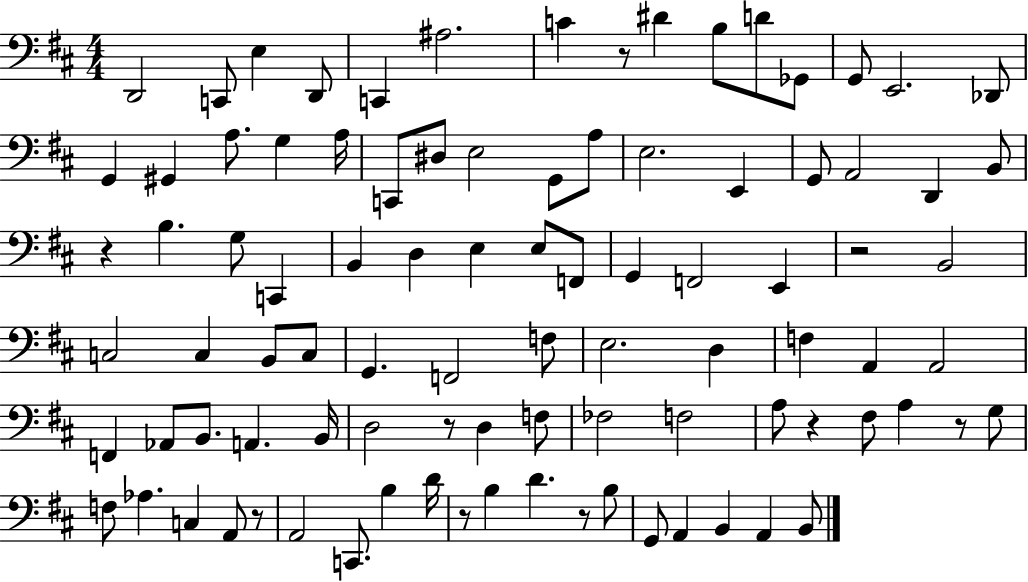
X:1
T:
M:4/4
L:1/8
K:D clef=bass
D,,4 =C,, E,2 D,, | =C,,2 ^A,6 | =C2 z ^D2 B, =D _G,, | G,, E,,6 _D,, |
G,,2 ^G,,2 A,3/2 =G,2 A,/2 | =C,, ^D, E,4 G,, A, | E,6 E,,2 | G,, A,,4 D,,2 B,, |
z2 B,3 G, =C,,2 | B,,2 D,2 E,2 E, =F,, | G,,2 =F,,4 E,,2 | z4 B,,4 |
=C,4 =C,2 B,, =C, | G,,3 =F,,4 =F, | E,6 D,2 | =F,2 A,,2 A,,4 |
=F,,2 _A,, B,,3/2 =A,,3 B,,/2 | D,4 z D,2 =F, | _F,4 =F,4 | A, z2 F, A,2 z G, |
=F, _A,3 =C,2 =A,, z | A,,4 =C,,3/2 B,2 D/2 | z B,2 D3 z B, | G,, A,,2 B,,2 A,,2 B,, |]